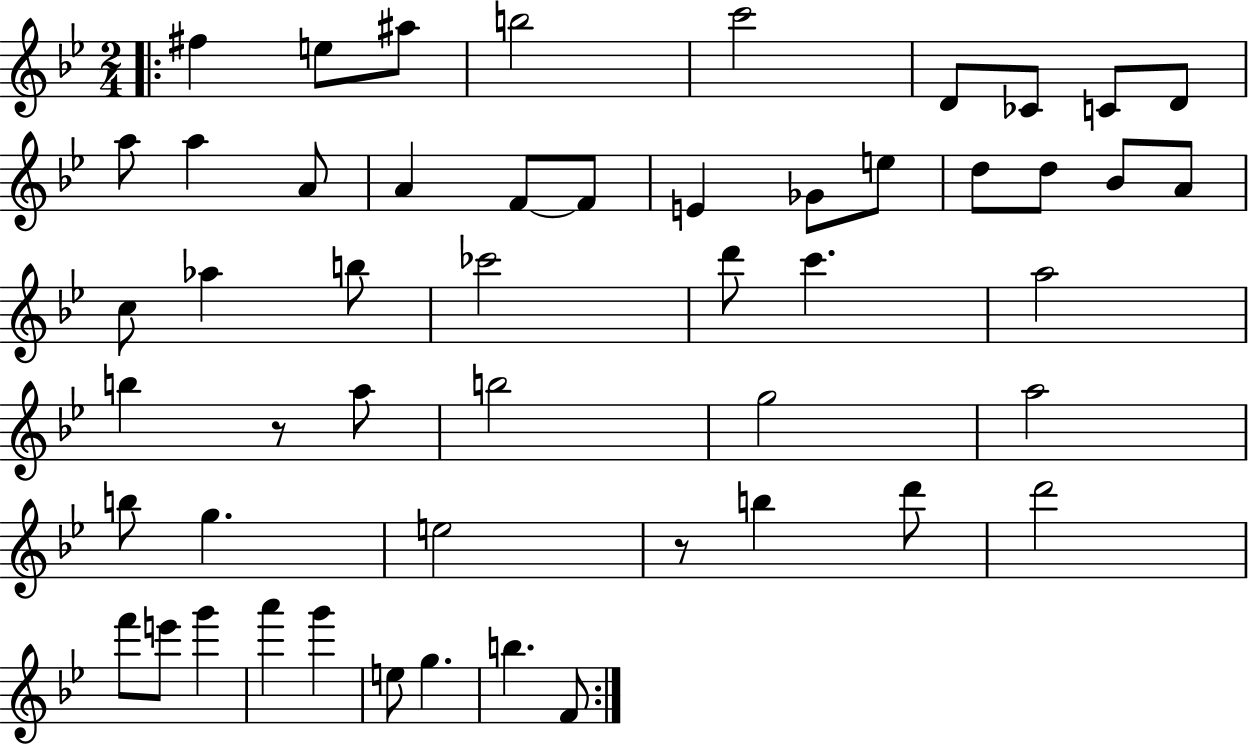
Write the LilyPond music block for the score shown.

{
  \clef treble
  \numericTimeSignature
  \time 2/4
  \key bes \major
  \repeat volta 2 { \bar ".|:" fis''4 e''8 ais''8 | b''2 | c'''2 | d'8 ces'8 c'8 d'8 | \break a''8 a''4 a'8 | a'4 f'8~ f'8 | e'4 ges'8 e''8 | d''8 d''8 bes'8 a'8 | \break c''8 aes''4 b''8 | ces'''2 | d'''8 c'''4. | a''2 | \break b''4 r8 a''8 | b''2 | g''2 | a''2 | \break b''8 g''4. | e''2 | r8 b''4 d'''8 | d'''2 | \break f'''8 e'''8 g'''4 | a'''4 g'''4 | e''8 g''4. | b''4. f'8 | \break }
}